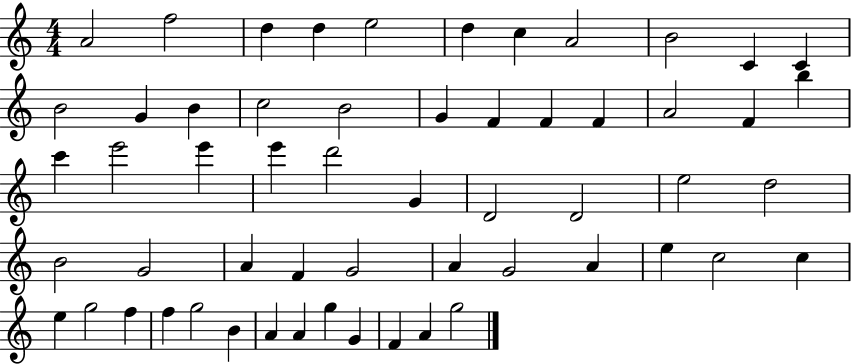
{
  \clef treble
  \numericTimeSignature
  \time 4/4
  \key c \major
  a'2 f''2 | d''4 d''4 e''2 | d''4 c''4 a'2 | b'2 c'4 c'4 | \break b'2 g'4 b'4 | c''2 b'2 | g'4 f'4 f'4 f'4 | a'2 f'4 b''4 | \break c'''4 e'''2 e'''4 | e'''4 d'''2 g'4 | d'2 d'2 | e''2 d''2 | \break b'2 g'2 | a'4 f'4 g'2 | a'4 g'2 a'4 | e''4 c''2 c''4 | \break e''4 g''2 f''4 | f''4 g''2 b'4 | a'4 a'4 g''4 g'4 | f'4 a'4 g''2 | \break \bar "|."
}